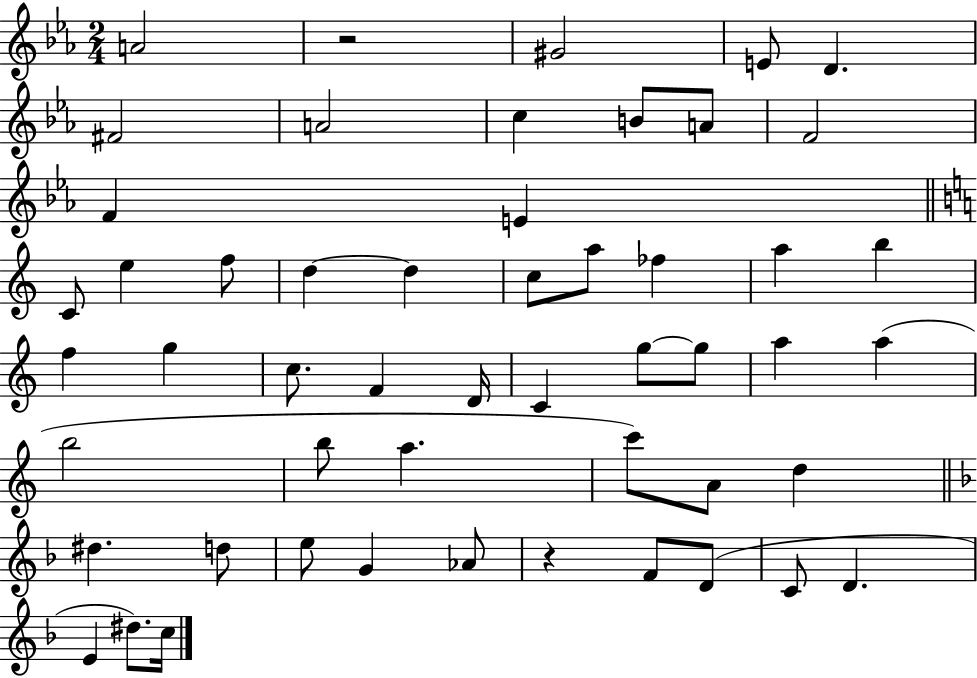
A4/h R/h G#4/h E4/e D4/q. F#4/h A4/h C5/q B4/e A4/e F4/h F4/q E4/q C4/e E5/q F5/e D5/q D5/q C5/e A5/e Fb5/q A5/q B5/q F5/q G5/q C5/e. F4/q D4/s C4/q G5/e G5/e A5/q A5/q B5/h B5/e A5/q. C6/e A4/e D5/q D#5/q. D5/e E5/e G4/q Ab4/e R/q F4/e D4/e C4/e D4/q. E4/q D#5/e. C5/s